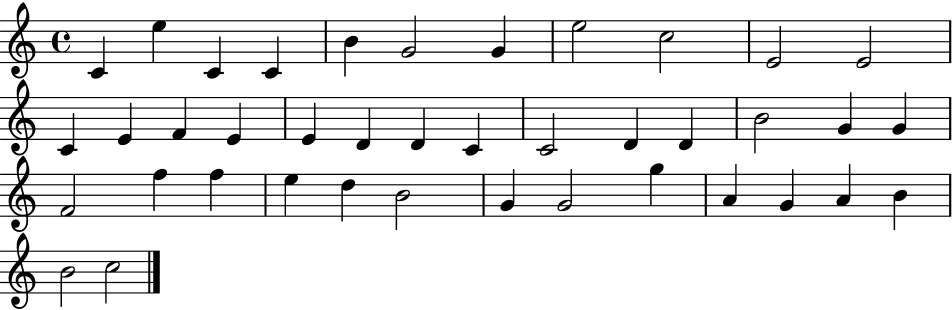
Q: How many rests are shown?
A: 0